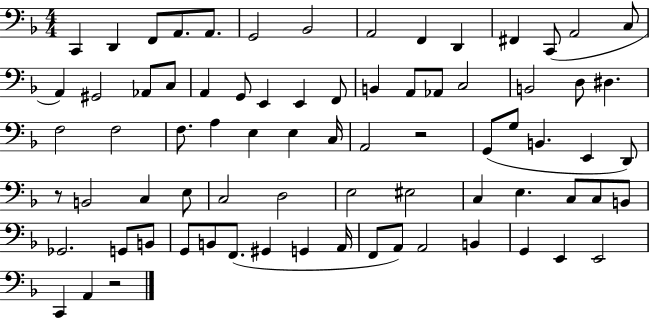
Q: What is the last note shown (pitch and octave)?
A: A2